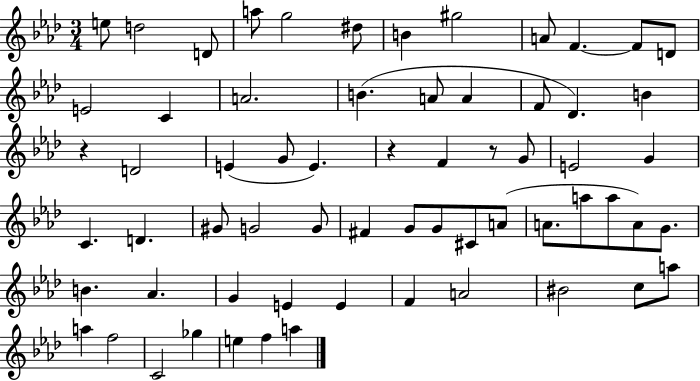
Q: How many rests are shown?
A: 3